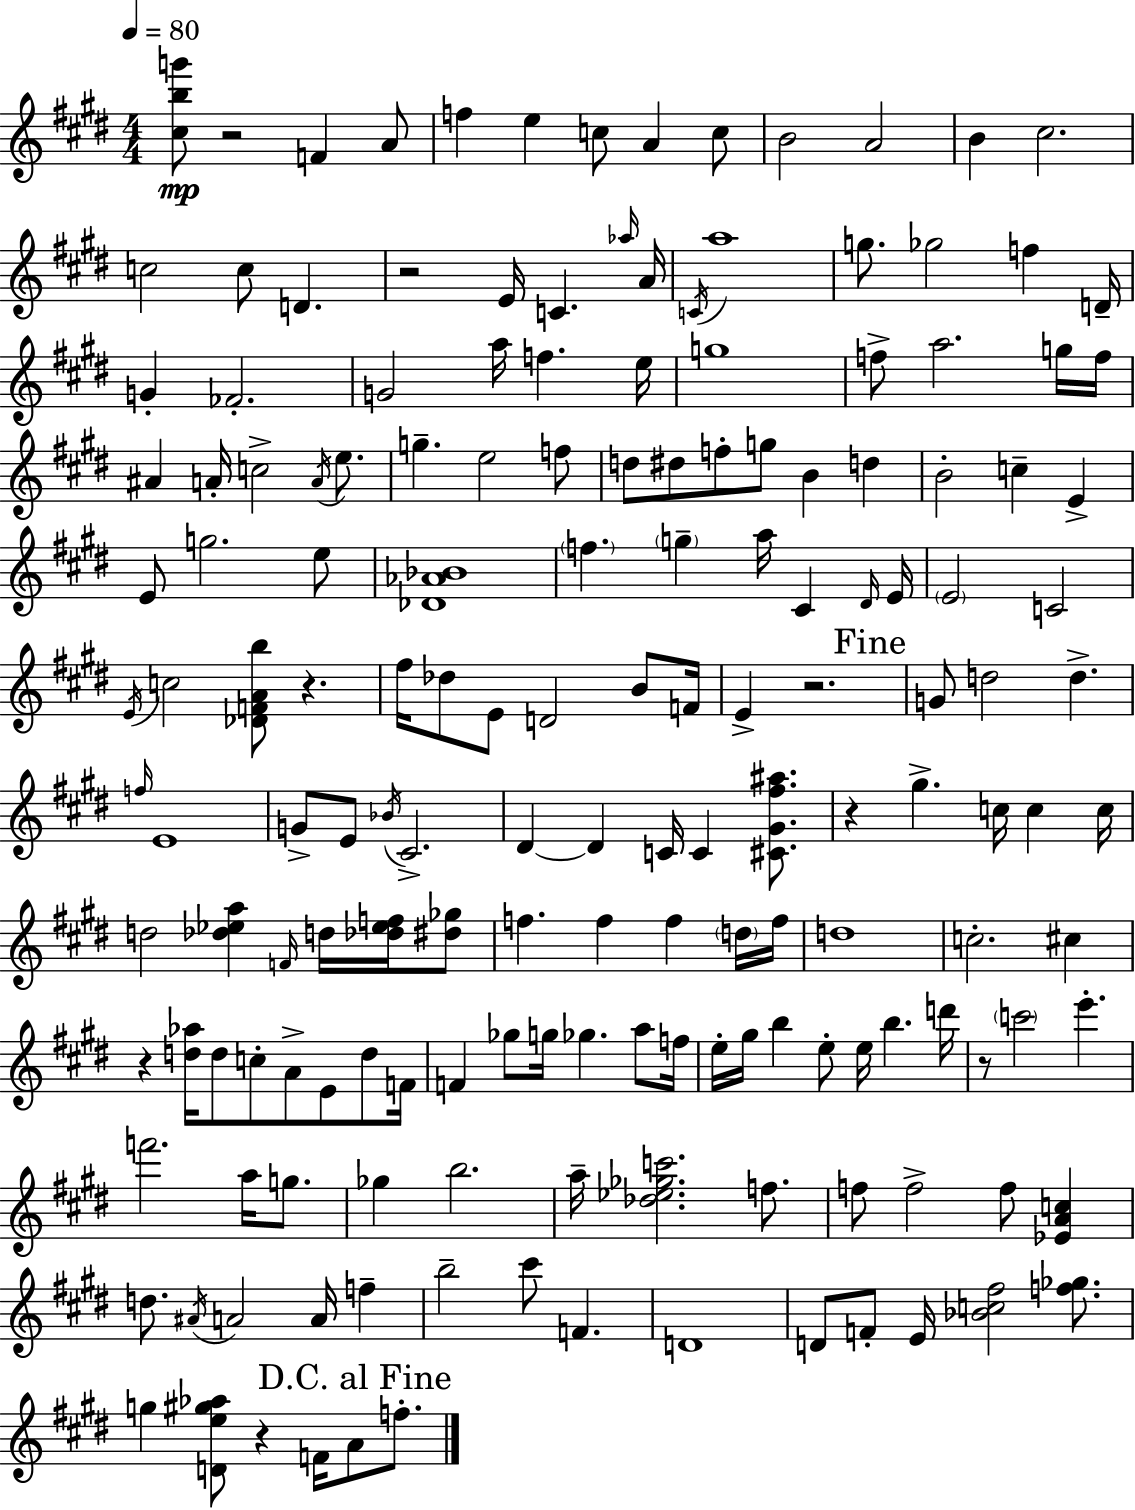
X:1
T:
M:4/4
L:1/8
Q:1/4=80
K:E
!mp![cb=g'] z4 =F2 A | =f2 e2 =c A2 =c | B4 A4 | B2 c6 |
=c4 =c =D3 | z4 E/2 =C3 {_a/2} =A/2 | {/=C/2} a8 | =g3/2 _g4 =f2 !tenuto!=D/2 |
.=G2 ._F6 | =G4 a/2 =f3 e/2 | =g8 | !accent!=f a6 =g/2 =f/2 |
^A2 .=A/2 !accent!=c4 {/=A/2} e3/2 | !tenuto!=g3 e4 =f | =d ^d .=f =g B2 =d2 | .B4 !tenuto!=c2 !accent!E2 |
E =g6 e | [_D_A_B]8 | =f3 !tenuto!=g2 a/2 C2 {D/2} E/2 | E4 =C4 |
{/E/2} =c4 [_D=FAb] z3 | f/2 _d E =D4 B =F/2 | !accent!E2 z6 "^Fine"| =G =d4 !accent!=d3 |
{=f/2} E8 | !accent!=G E {/_B/2} !accent!C6 | D2- D2 =C/2 =C2 [^CGf^a]3/2 | z2 !accent!g3 =c/2 =c2 =c/2 |
=d4 [_d_ea]2 {=F/2} =d/2 [_d_e=f]/2 [^d_g] | =f3 =f2 =f2 =d/2 =f/2 | =d8 | .=c6 ^c2 |
z2 [=d_a]/2 =d .=c !accent!=A E =d =F/2 | =F2 _g =g/2 _g3 a =f/2 | .e/2 g/2 b2 .e e/2 b3 =d'/2 | z =c'4 .e'3 |
=f'6 a/2 =g3/2 | _g2 b6 | !tenuto!a/2 [_d_e_g=c']6 =f3/2 | =f !accent!=f4 =f [_EA=c]2 |
=d3/2 {/^A/2} =A4 =A/2 !tenuto!=f2 | !tenuto!b4 c' =F3 | =D8 | =D .=F E/2 [_B=c^f]4 [=f_g]3/2 |
=g2 [=De^g_a] z2 =F/2 =A .=f3/2 "^D.C. al Fine"|]